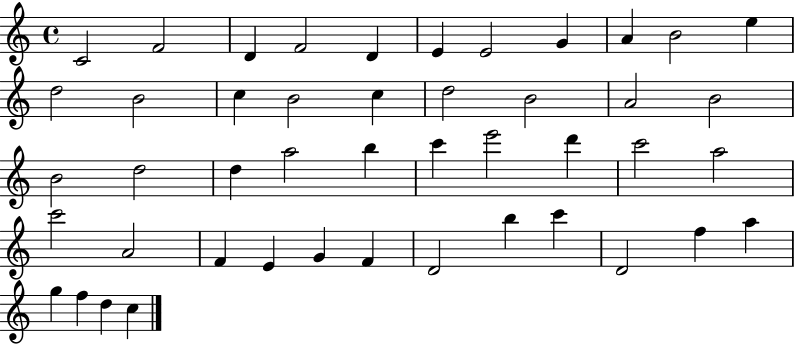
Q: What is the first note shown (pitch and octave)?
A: C4